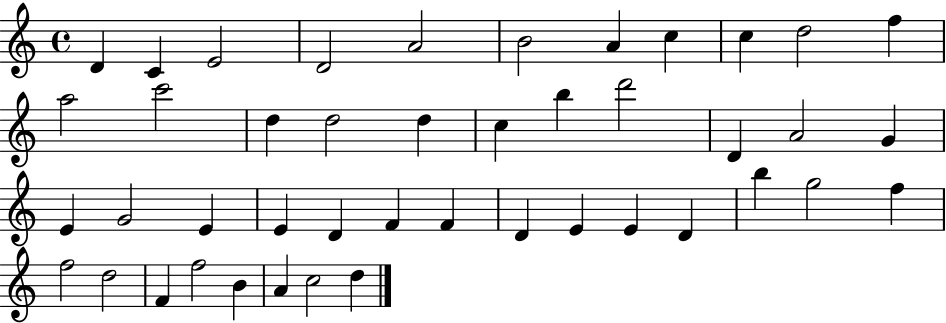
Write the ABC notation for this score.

X:1
T:
M:C
L:1/8
K:C
D2 C2 E4 | D4 A4 | B4 A2 c2 | c2 d4 f2 |
a4 c'4 | d2 d4 d2 | c2 b2 d'4 | D2 A4 G2 |
E2 G4 E2 | E2 D2 F2 F2 | D2 E2 E2 D2 | b2 g4 f2 |
f4 d4 | F2 f4 B2 | A2 c4 d2 |]